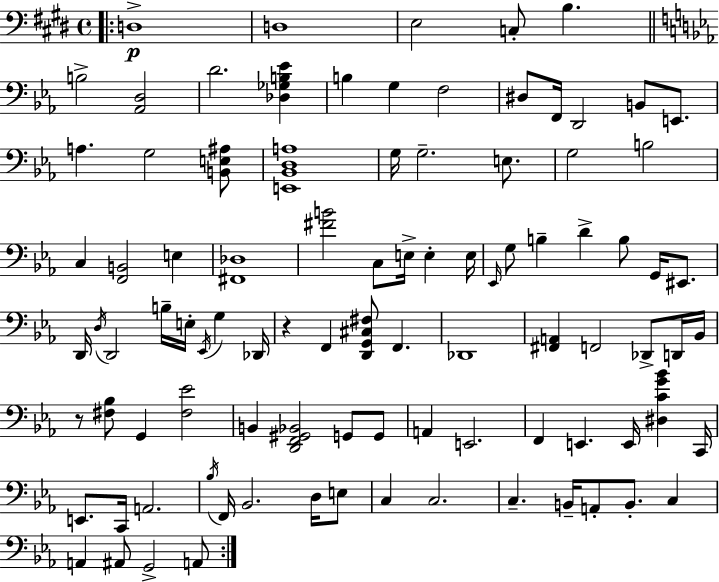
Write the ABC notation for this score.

X:1
T:
M:C
L:1/8
K:E clef=bass
|: !p!!accent!=D,8 | =D,8 | E,4 .=C, B,3 ||
K:Cm clef=bass
!accent!=B,4 [A,,D,]4 | D6 [_D,_G,=B,E]2 | =B,2 G,2 F,4 | ^D, F,,/2 =D,,4 =B,, =E,,3/2 |
=A,3 G,4 [=B,,=E,^A,] | [=E,,B,,D,=A,]8 | G,/2 !tenuto!G,6 =E,3/2 | G,4 =B,4 |
C,2 [F,,=B,,]4 =E,2 | [^F,,_D,]8 | [^F=B]4 C, !accent!=E,/2 .=E,2 =E,/2 | {E,,/2} G, !tenuto!=B,2 !accent!D2 =B, G,,/2 ^E,,3/2 |
D,,/2 {/D,/2} D,,4 !tenuto!=B,/2 .=E,/2 {/_E,,/2} G,2 _D,,/2 | z2 F,,2 [D,,G,,^C,^F,] =F,,3 | _D,,8 | [^F,,=A,,]2 =F,,4 !accent!_D,, =D,,/2 B,,/2 |
z [^F,B,] G,,2 [^F,E]4 | =B,,2 [D,,F,,^G,,_B,,]4 =G,, =G,, | =A,,2 =E,,6 | F,,2 =E,,3 =E,,/2 [^D,CGB]2 C,,/2 |
=E,,3/2 C,,/2 =A,,6 | {/B,/2} F,,/2 B,,6 D,/2 =E, | C,2 C,6 | !tenuto!C,3 !tenuto!=B,,/2 .=A,, .=B,,3/2 C,2 |
=A,,2 ^A,, !accent!G,,4 =A,, :|